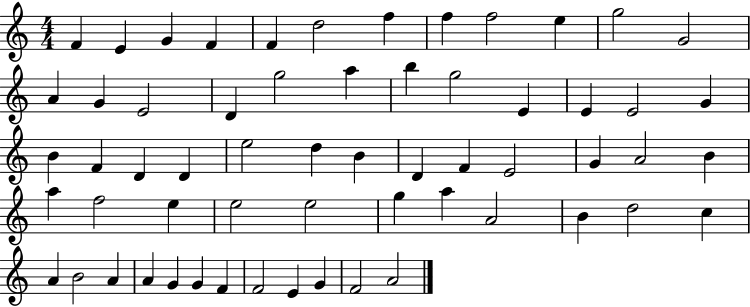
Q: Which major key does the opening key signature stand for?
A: C major